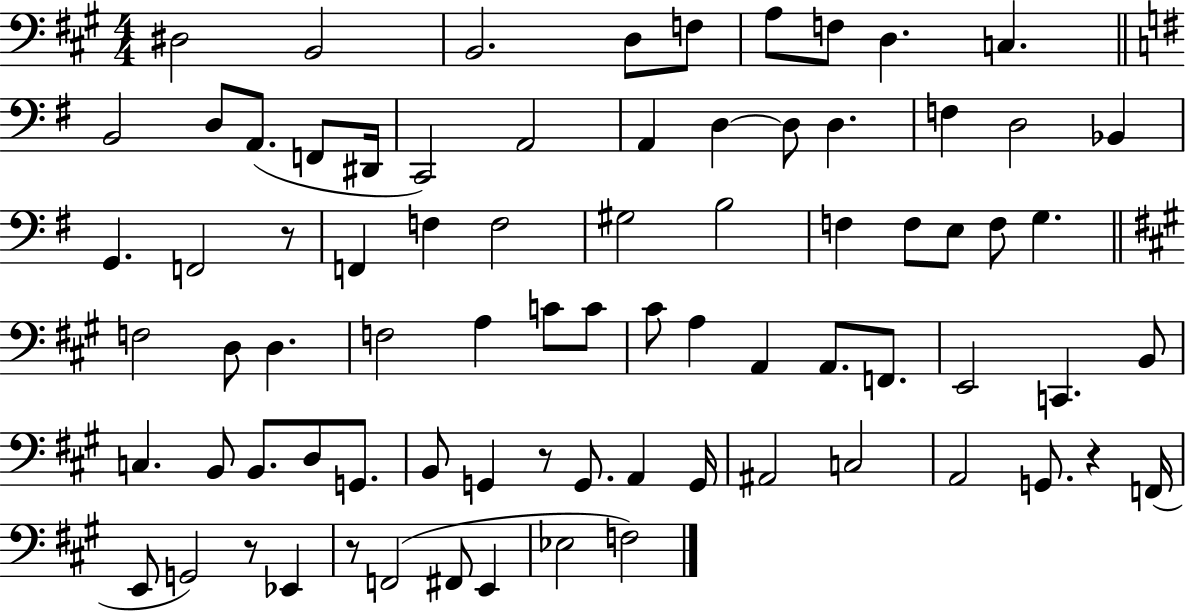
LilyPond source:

{
  \clef bass
  \numericTimeSignature
  \time 4/4
  \key a \major
  dis2 b,2 | b,2. d8 f8 | a8 f8 d4. c4. | \bar "||" \break \key e \minor b,2 d8 a,8.( f,8 dis,16 | c,2) a,2 | a,4 d4~ d8 d4. | f4 d2 bes,4 | \break g,4. f,2 r8 | f,4 f4 f2 | gis2 b2 | f4 f8 e8 f8 g4. | \break \bar "||" \break \key a \major f2 d8 d4. | f2 a4 c'8 c'8 | cis'8 a4 a,4 a,8. f,8. | e,2 c,4. b,8 | \break c4. b,8 b,8. d8 g,8. | b,8 g,4 r8 g,8. a,4 g,16 | ais,2 c2 | a,2 g,8. r4 f,16( | \break e,8 g,2) r8 ees,4 | r8 f,2( fis,8 e,4 | ees2 f2) | \bar "|."
}